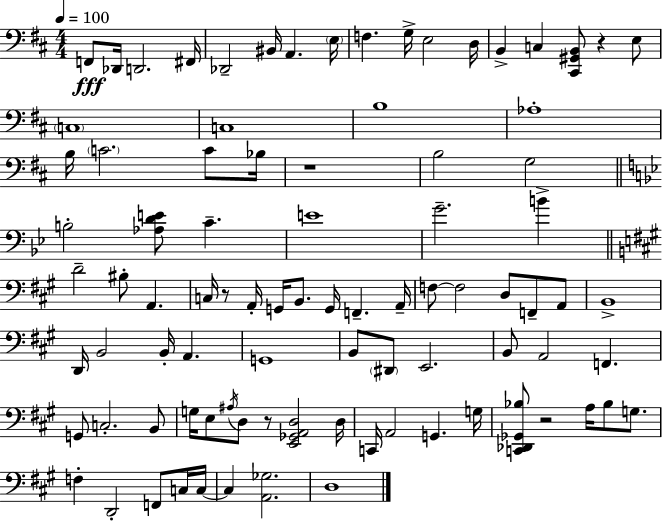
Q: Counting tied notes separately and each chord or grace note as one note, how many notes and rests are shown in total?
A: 89